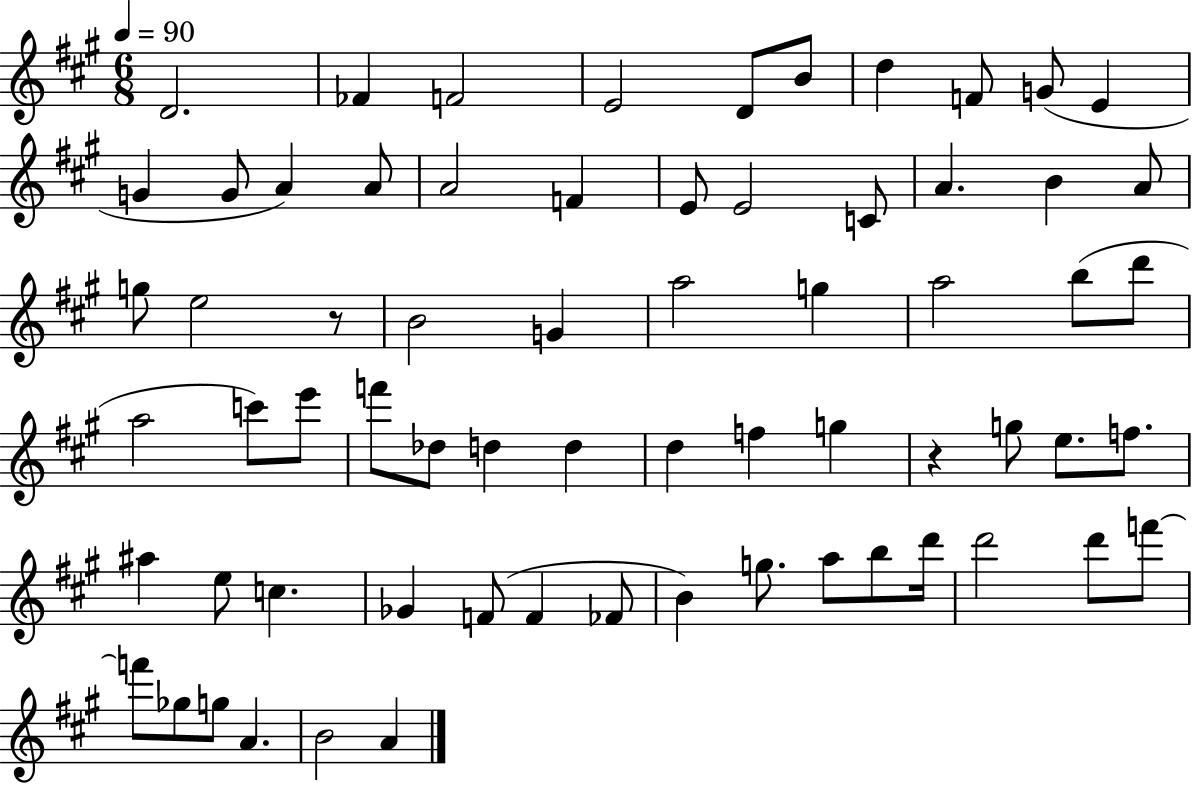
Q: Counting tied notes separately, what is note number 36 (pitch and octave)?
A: Db5